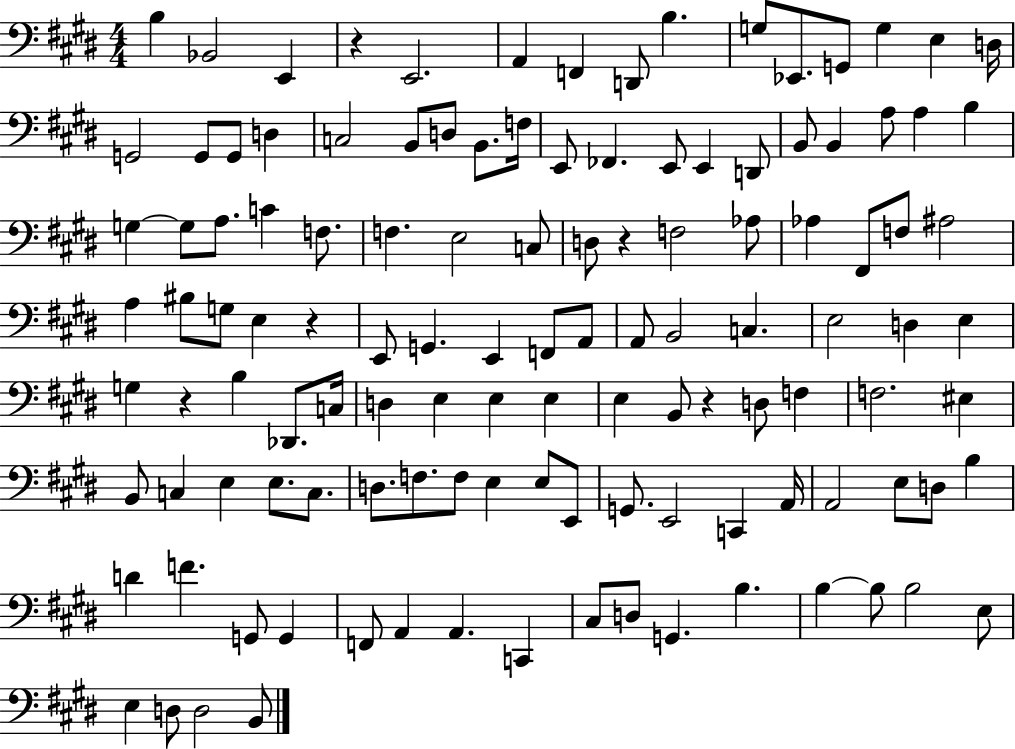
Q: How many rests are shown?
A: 5